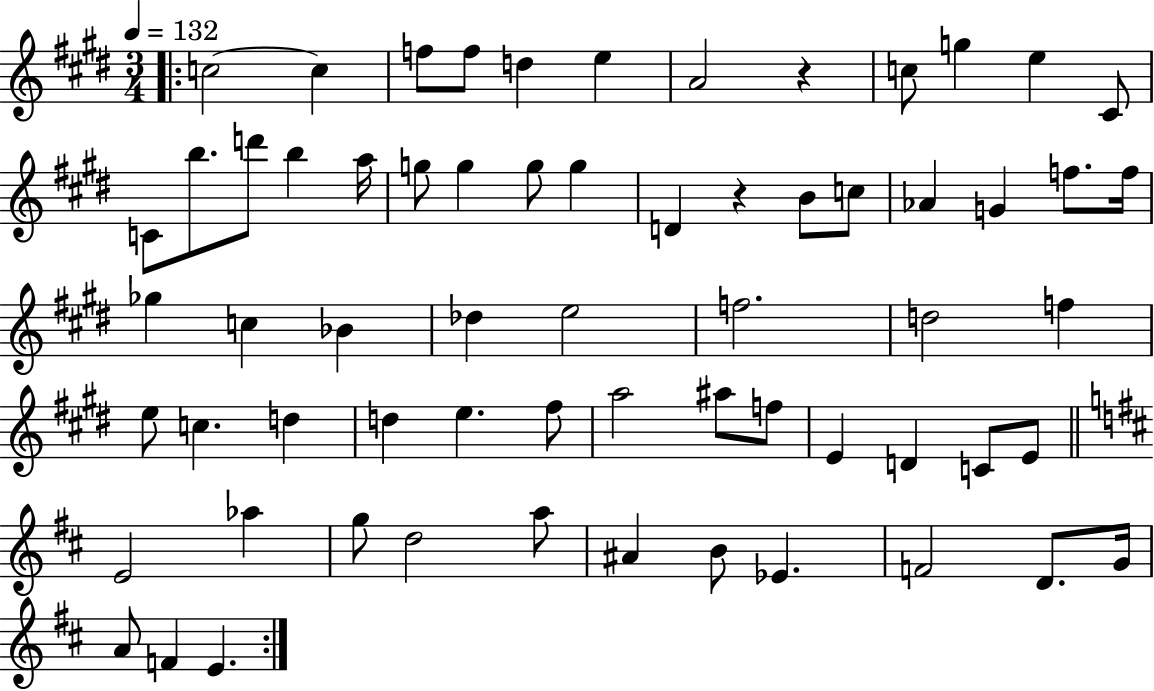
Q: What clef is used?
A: treble